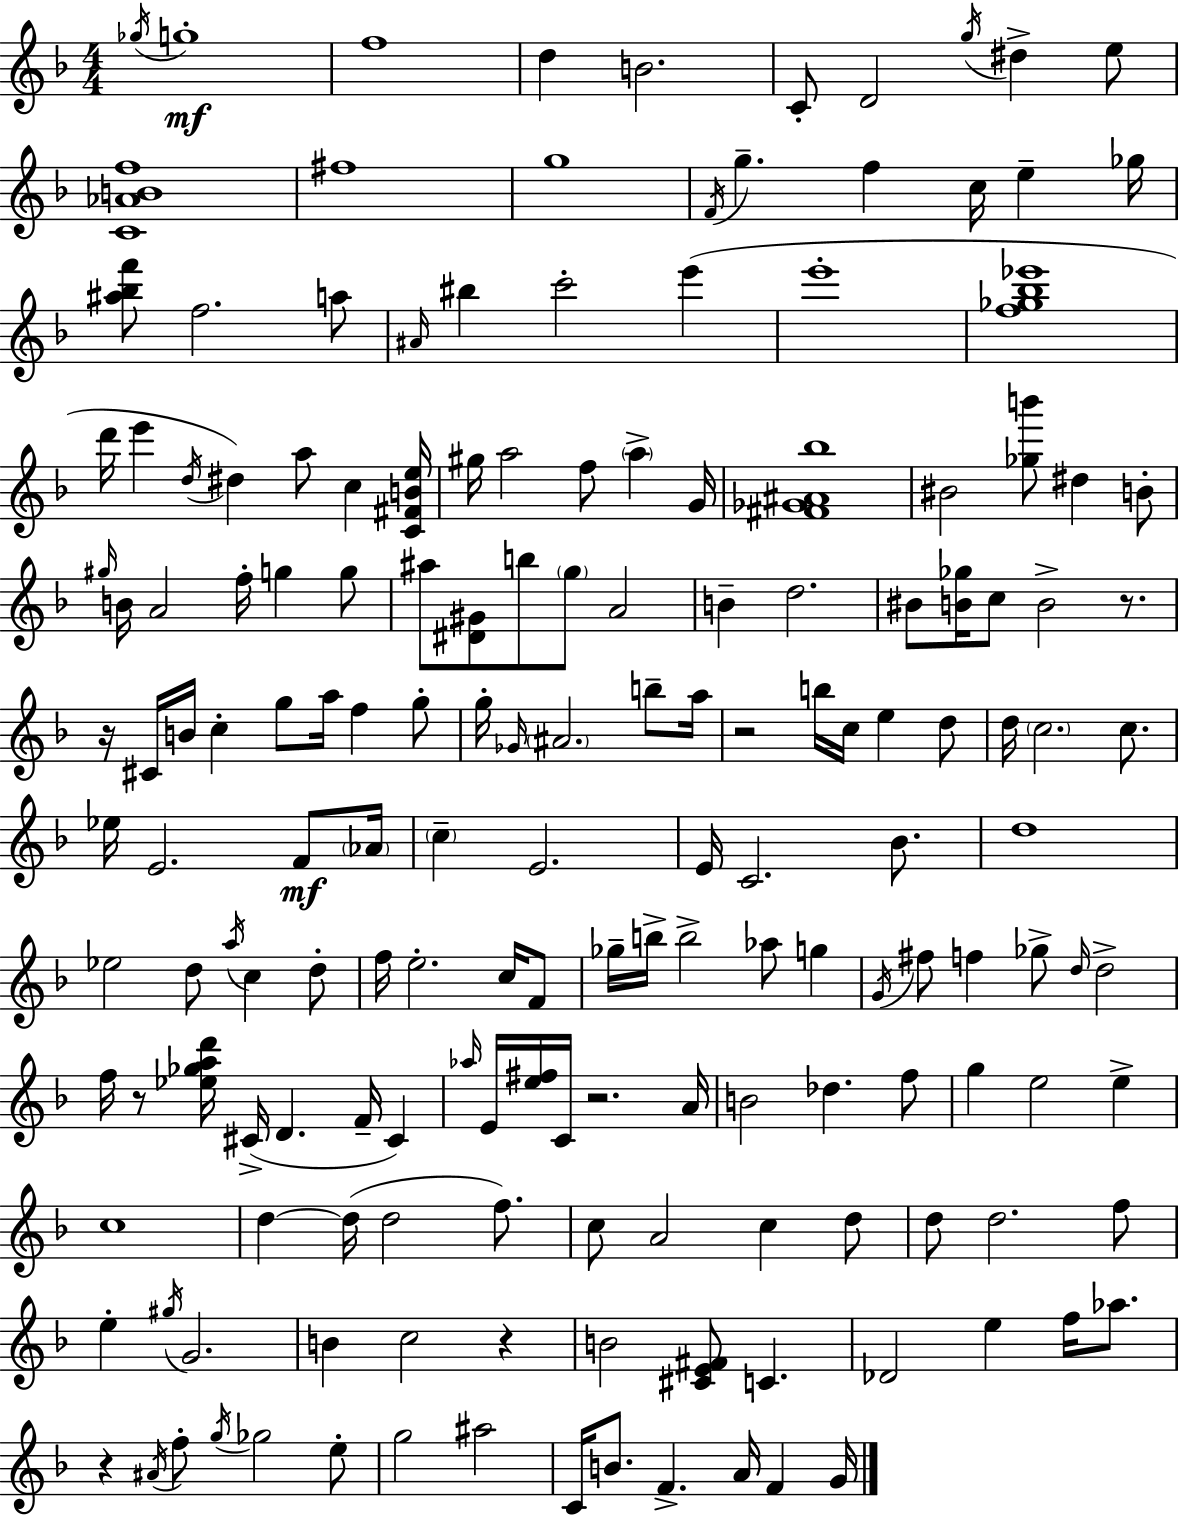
{
  \clef treble
  \numericTimeSignature
  \time 4/4
  \key f \major
  \acciaccatura { ges''16 }\mf g''1-. | f''1 | d''4 b'2. | c'8-. d'2 \acciaccatura { g''16 } dis''4-> e''8 | \break <c' aes' b' f''>1 | fis''1 | g''1 | \acciaccatura { f'16 } g''4.-- f''4 c''16 e''4-- ges''16 | \break <ais'' bes'' f'''>8 f''2. a''8 | \grace { ais'16 } bis''4 c'''2-. e'''4( | e'''1-. | <f'' ges'' bes'' ees'''>1 | \break d'''16 e'''4 \acciaccatura { d''16 }) dis''4 a''8 c''4 <c' fis' b' e''>16 | gis''16 a''2 f''8 \parenthesize a''4-> g'16 | <fis' ges' ais' bes''>1 | bis'2 <ges'' b'''>8 dis''4 b'8-. | \break \grace { gis''16 } b'16 a'2 f''16-. g''4 g''8 | ais''8 <dis' gis'>8 b''8 \parenthesize g''8 a'2 | b'4-- d''2. | bis'8 <b' ges''>16 c''8 b'2-> r8. | \break r16 cis'16 b'16 c''4-. g''8 a''16 f''4 g''8-. | g''16-. \grace { ges'16 } \parenthesize ais'2. b''8-- a''16 | r2 b''16 c''16 e''4 d''8 | d''16 \parenthesize c''2. c''8. | \break ees''16 e'2. f'8\mf \parenthesize aes'16 | \parenthesize c''4-- e'2. | e'16 c'2. bes'8. | d''1 | \break ees''2 d''8 \acciaccatura { a''16 } c''4 d''8-. | f''16 e''2.-. c''16 f'8 | ges''16-- b''16-> b''2-> aes''8 g''4 | \acciaccatura { g'16 } fis''8 f''4 ges''8-> \grace { d''16 } d''2-> | \break f''16 r8 <ees'' ges'' a'' d'''>16 cis'16->( d'4. f'16-- cis'4) | \grace { aes''16 } e'16 <e'' fis''>16 c'16 r2. a'16 | b'2 des''4. f''8 | g''4 e''2 e''4-> | \break c''1 | d''4~ d''16( d''2 f''8.) | c''8 a'2 c''4 d''8 | d''8 d''2. f''8 | \break e''4-. \acciaccatura { gis''16 } g'2. | b'4 c''2 r4 | b'2 <cis' e' fis'>8 c'4. | des'2 e''4 f''16 aes''8. | \break r4 \acciaccatura { ais'16 } f''8-. \acciaccatura { g''16 } ges''2 e''8-. | g''2 ais''2 | c'16 b'8. f'4.-> a'16 f'4 g'16 | \bar "|."
}